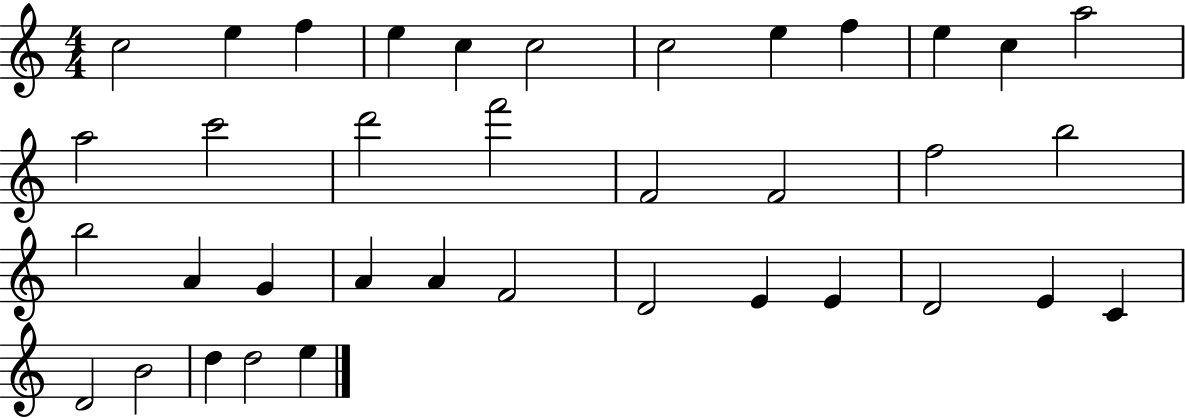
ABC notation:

X:1
T:
M:4/4
L:1/8
K:C
c4 e2 f2 | e2 c2 c4 | c4 e2 f2 | e2 c2 a4 |
a4 c'4 | d'4 f'4 | F4 F4 | f4 b4 |
b4 A2 G2 | A2 A2 F4 | D4 E2 E2 | D4 E2 C2 |
D4 B4 | d2 d4 e2 |]